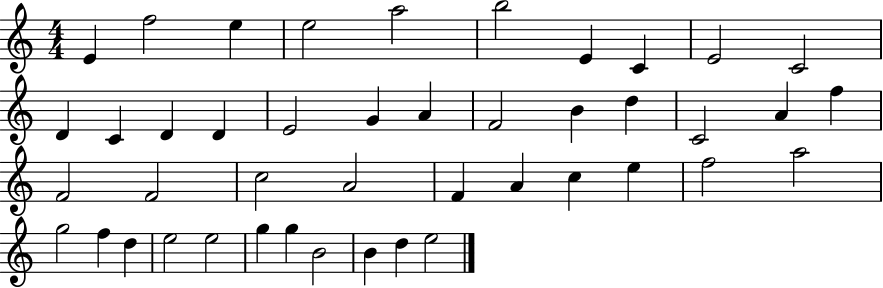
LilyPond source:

{
  \clef treble
  \numericTimeSignature
  \time 4/4
  \key c \major
  e'4 f''2 e''4 | e''2 a''2 | b''2 e'4 c'4 | e'2 c'2 | \break d'4 c'4 d'4 d'4 | e'2 g'4 a'4 | f'2 b'4 d''4 | c'2 a'4 f''4 | \break f'2 f'2 | c''2 a'2 | f'4 a'4 c''4 e''4 | f''2 a''2 | \break g''2 f''4 d''4 | e''2 e''2 | g''4 g''4 b'2 | b'4 d''4 e''2 | \break \bar "|."
}